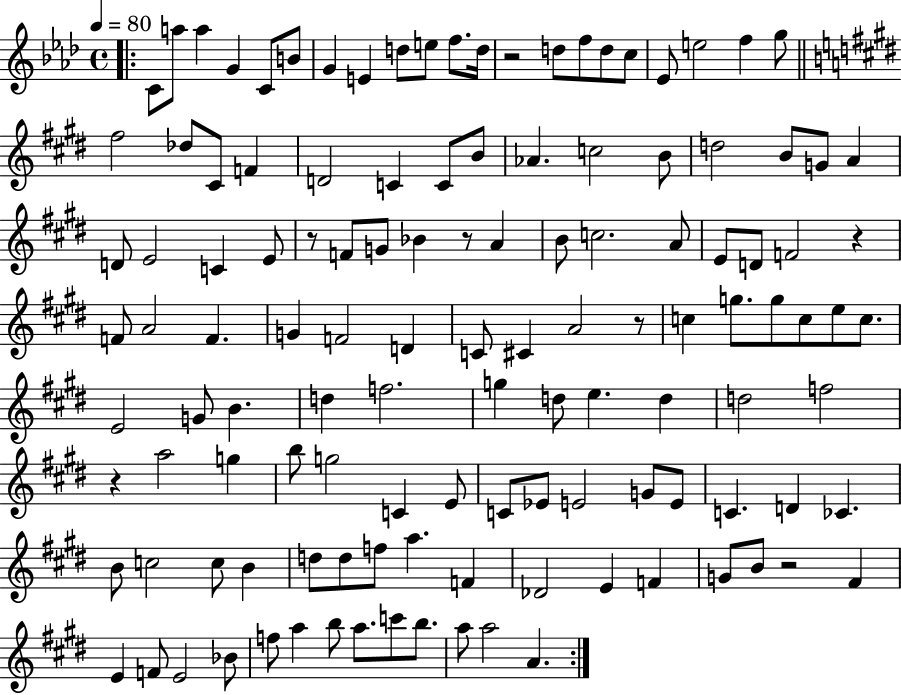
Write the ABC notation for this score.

X:1
T:
M:C
L:1/8
Q:1/4=80
K:Ab
|: C =a =a2 G2 C =B | G2 =E2 =d =e f3/2 =d/2 | z4 =d f =d c | E =e4 f2 g ||
K:E
f4 _d C =F2 | =D4 =C2 =C B | _A3 =c4 B | =d4 B =G A2 |
=D E4 =C2 E | z =F =G _B2 z A2 | B =c6 A | E =D =F4 z2 |
=F A4 =F3 | =G2 =F4 =D2 | =C ^C2 A4 z | =c2 =g3/2 =g =c e =c3/2 |
E4 =G B3 | =d2 =f6 | =g2 =d e3 =d2 | =d4 =f4 |
z2 a4 =g2 | b =g4 =C2 E | =C _E =E4 =G =E | =C3 =D2 _C3 |
B =c4 =c B2 | =d =d =f a3 =F2 | _D4 E2 =F2 | =G B z4 F2 |
E2 =F E4 _B | =f a2 b a3/2 =c' b3/2 | a a4 A3 :|